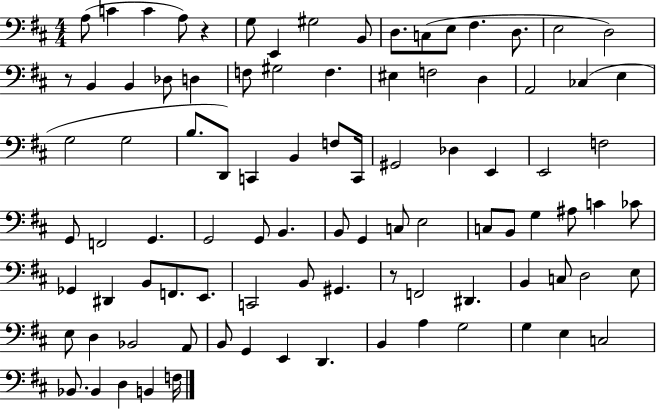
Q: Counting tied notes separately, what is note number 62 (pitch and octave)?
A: E2